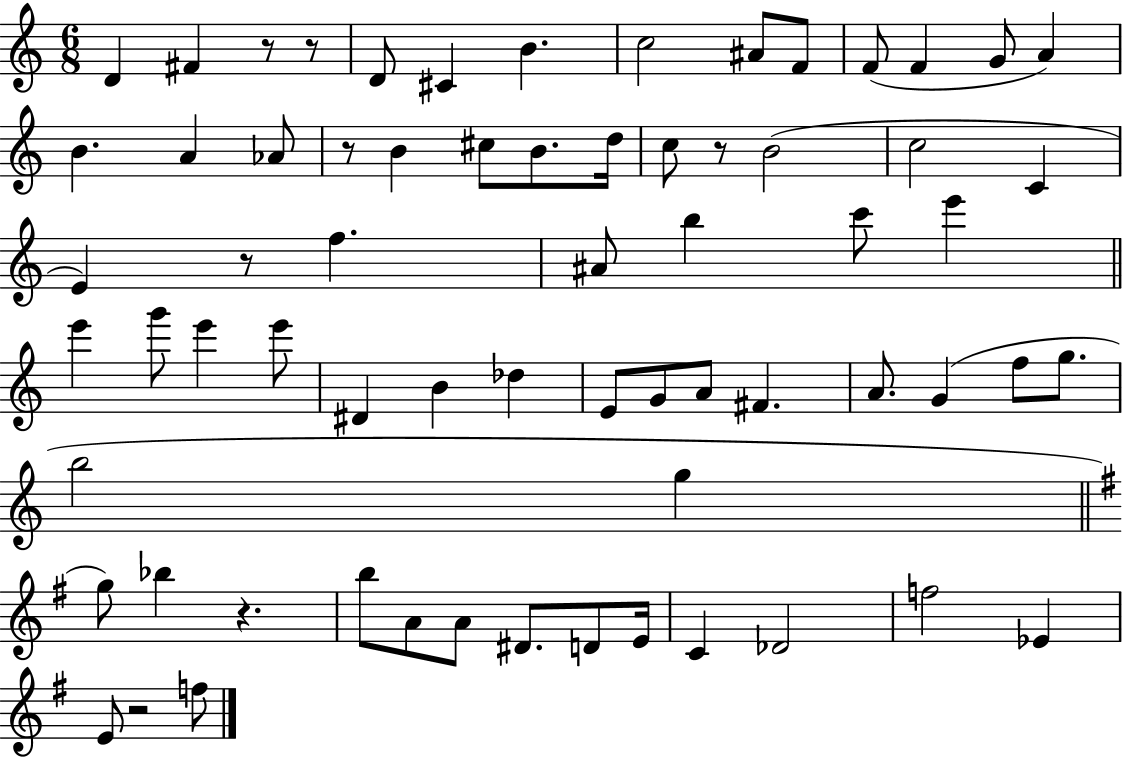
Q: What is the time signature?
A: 6/8